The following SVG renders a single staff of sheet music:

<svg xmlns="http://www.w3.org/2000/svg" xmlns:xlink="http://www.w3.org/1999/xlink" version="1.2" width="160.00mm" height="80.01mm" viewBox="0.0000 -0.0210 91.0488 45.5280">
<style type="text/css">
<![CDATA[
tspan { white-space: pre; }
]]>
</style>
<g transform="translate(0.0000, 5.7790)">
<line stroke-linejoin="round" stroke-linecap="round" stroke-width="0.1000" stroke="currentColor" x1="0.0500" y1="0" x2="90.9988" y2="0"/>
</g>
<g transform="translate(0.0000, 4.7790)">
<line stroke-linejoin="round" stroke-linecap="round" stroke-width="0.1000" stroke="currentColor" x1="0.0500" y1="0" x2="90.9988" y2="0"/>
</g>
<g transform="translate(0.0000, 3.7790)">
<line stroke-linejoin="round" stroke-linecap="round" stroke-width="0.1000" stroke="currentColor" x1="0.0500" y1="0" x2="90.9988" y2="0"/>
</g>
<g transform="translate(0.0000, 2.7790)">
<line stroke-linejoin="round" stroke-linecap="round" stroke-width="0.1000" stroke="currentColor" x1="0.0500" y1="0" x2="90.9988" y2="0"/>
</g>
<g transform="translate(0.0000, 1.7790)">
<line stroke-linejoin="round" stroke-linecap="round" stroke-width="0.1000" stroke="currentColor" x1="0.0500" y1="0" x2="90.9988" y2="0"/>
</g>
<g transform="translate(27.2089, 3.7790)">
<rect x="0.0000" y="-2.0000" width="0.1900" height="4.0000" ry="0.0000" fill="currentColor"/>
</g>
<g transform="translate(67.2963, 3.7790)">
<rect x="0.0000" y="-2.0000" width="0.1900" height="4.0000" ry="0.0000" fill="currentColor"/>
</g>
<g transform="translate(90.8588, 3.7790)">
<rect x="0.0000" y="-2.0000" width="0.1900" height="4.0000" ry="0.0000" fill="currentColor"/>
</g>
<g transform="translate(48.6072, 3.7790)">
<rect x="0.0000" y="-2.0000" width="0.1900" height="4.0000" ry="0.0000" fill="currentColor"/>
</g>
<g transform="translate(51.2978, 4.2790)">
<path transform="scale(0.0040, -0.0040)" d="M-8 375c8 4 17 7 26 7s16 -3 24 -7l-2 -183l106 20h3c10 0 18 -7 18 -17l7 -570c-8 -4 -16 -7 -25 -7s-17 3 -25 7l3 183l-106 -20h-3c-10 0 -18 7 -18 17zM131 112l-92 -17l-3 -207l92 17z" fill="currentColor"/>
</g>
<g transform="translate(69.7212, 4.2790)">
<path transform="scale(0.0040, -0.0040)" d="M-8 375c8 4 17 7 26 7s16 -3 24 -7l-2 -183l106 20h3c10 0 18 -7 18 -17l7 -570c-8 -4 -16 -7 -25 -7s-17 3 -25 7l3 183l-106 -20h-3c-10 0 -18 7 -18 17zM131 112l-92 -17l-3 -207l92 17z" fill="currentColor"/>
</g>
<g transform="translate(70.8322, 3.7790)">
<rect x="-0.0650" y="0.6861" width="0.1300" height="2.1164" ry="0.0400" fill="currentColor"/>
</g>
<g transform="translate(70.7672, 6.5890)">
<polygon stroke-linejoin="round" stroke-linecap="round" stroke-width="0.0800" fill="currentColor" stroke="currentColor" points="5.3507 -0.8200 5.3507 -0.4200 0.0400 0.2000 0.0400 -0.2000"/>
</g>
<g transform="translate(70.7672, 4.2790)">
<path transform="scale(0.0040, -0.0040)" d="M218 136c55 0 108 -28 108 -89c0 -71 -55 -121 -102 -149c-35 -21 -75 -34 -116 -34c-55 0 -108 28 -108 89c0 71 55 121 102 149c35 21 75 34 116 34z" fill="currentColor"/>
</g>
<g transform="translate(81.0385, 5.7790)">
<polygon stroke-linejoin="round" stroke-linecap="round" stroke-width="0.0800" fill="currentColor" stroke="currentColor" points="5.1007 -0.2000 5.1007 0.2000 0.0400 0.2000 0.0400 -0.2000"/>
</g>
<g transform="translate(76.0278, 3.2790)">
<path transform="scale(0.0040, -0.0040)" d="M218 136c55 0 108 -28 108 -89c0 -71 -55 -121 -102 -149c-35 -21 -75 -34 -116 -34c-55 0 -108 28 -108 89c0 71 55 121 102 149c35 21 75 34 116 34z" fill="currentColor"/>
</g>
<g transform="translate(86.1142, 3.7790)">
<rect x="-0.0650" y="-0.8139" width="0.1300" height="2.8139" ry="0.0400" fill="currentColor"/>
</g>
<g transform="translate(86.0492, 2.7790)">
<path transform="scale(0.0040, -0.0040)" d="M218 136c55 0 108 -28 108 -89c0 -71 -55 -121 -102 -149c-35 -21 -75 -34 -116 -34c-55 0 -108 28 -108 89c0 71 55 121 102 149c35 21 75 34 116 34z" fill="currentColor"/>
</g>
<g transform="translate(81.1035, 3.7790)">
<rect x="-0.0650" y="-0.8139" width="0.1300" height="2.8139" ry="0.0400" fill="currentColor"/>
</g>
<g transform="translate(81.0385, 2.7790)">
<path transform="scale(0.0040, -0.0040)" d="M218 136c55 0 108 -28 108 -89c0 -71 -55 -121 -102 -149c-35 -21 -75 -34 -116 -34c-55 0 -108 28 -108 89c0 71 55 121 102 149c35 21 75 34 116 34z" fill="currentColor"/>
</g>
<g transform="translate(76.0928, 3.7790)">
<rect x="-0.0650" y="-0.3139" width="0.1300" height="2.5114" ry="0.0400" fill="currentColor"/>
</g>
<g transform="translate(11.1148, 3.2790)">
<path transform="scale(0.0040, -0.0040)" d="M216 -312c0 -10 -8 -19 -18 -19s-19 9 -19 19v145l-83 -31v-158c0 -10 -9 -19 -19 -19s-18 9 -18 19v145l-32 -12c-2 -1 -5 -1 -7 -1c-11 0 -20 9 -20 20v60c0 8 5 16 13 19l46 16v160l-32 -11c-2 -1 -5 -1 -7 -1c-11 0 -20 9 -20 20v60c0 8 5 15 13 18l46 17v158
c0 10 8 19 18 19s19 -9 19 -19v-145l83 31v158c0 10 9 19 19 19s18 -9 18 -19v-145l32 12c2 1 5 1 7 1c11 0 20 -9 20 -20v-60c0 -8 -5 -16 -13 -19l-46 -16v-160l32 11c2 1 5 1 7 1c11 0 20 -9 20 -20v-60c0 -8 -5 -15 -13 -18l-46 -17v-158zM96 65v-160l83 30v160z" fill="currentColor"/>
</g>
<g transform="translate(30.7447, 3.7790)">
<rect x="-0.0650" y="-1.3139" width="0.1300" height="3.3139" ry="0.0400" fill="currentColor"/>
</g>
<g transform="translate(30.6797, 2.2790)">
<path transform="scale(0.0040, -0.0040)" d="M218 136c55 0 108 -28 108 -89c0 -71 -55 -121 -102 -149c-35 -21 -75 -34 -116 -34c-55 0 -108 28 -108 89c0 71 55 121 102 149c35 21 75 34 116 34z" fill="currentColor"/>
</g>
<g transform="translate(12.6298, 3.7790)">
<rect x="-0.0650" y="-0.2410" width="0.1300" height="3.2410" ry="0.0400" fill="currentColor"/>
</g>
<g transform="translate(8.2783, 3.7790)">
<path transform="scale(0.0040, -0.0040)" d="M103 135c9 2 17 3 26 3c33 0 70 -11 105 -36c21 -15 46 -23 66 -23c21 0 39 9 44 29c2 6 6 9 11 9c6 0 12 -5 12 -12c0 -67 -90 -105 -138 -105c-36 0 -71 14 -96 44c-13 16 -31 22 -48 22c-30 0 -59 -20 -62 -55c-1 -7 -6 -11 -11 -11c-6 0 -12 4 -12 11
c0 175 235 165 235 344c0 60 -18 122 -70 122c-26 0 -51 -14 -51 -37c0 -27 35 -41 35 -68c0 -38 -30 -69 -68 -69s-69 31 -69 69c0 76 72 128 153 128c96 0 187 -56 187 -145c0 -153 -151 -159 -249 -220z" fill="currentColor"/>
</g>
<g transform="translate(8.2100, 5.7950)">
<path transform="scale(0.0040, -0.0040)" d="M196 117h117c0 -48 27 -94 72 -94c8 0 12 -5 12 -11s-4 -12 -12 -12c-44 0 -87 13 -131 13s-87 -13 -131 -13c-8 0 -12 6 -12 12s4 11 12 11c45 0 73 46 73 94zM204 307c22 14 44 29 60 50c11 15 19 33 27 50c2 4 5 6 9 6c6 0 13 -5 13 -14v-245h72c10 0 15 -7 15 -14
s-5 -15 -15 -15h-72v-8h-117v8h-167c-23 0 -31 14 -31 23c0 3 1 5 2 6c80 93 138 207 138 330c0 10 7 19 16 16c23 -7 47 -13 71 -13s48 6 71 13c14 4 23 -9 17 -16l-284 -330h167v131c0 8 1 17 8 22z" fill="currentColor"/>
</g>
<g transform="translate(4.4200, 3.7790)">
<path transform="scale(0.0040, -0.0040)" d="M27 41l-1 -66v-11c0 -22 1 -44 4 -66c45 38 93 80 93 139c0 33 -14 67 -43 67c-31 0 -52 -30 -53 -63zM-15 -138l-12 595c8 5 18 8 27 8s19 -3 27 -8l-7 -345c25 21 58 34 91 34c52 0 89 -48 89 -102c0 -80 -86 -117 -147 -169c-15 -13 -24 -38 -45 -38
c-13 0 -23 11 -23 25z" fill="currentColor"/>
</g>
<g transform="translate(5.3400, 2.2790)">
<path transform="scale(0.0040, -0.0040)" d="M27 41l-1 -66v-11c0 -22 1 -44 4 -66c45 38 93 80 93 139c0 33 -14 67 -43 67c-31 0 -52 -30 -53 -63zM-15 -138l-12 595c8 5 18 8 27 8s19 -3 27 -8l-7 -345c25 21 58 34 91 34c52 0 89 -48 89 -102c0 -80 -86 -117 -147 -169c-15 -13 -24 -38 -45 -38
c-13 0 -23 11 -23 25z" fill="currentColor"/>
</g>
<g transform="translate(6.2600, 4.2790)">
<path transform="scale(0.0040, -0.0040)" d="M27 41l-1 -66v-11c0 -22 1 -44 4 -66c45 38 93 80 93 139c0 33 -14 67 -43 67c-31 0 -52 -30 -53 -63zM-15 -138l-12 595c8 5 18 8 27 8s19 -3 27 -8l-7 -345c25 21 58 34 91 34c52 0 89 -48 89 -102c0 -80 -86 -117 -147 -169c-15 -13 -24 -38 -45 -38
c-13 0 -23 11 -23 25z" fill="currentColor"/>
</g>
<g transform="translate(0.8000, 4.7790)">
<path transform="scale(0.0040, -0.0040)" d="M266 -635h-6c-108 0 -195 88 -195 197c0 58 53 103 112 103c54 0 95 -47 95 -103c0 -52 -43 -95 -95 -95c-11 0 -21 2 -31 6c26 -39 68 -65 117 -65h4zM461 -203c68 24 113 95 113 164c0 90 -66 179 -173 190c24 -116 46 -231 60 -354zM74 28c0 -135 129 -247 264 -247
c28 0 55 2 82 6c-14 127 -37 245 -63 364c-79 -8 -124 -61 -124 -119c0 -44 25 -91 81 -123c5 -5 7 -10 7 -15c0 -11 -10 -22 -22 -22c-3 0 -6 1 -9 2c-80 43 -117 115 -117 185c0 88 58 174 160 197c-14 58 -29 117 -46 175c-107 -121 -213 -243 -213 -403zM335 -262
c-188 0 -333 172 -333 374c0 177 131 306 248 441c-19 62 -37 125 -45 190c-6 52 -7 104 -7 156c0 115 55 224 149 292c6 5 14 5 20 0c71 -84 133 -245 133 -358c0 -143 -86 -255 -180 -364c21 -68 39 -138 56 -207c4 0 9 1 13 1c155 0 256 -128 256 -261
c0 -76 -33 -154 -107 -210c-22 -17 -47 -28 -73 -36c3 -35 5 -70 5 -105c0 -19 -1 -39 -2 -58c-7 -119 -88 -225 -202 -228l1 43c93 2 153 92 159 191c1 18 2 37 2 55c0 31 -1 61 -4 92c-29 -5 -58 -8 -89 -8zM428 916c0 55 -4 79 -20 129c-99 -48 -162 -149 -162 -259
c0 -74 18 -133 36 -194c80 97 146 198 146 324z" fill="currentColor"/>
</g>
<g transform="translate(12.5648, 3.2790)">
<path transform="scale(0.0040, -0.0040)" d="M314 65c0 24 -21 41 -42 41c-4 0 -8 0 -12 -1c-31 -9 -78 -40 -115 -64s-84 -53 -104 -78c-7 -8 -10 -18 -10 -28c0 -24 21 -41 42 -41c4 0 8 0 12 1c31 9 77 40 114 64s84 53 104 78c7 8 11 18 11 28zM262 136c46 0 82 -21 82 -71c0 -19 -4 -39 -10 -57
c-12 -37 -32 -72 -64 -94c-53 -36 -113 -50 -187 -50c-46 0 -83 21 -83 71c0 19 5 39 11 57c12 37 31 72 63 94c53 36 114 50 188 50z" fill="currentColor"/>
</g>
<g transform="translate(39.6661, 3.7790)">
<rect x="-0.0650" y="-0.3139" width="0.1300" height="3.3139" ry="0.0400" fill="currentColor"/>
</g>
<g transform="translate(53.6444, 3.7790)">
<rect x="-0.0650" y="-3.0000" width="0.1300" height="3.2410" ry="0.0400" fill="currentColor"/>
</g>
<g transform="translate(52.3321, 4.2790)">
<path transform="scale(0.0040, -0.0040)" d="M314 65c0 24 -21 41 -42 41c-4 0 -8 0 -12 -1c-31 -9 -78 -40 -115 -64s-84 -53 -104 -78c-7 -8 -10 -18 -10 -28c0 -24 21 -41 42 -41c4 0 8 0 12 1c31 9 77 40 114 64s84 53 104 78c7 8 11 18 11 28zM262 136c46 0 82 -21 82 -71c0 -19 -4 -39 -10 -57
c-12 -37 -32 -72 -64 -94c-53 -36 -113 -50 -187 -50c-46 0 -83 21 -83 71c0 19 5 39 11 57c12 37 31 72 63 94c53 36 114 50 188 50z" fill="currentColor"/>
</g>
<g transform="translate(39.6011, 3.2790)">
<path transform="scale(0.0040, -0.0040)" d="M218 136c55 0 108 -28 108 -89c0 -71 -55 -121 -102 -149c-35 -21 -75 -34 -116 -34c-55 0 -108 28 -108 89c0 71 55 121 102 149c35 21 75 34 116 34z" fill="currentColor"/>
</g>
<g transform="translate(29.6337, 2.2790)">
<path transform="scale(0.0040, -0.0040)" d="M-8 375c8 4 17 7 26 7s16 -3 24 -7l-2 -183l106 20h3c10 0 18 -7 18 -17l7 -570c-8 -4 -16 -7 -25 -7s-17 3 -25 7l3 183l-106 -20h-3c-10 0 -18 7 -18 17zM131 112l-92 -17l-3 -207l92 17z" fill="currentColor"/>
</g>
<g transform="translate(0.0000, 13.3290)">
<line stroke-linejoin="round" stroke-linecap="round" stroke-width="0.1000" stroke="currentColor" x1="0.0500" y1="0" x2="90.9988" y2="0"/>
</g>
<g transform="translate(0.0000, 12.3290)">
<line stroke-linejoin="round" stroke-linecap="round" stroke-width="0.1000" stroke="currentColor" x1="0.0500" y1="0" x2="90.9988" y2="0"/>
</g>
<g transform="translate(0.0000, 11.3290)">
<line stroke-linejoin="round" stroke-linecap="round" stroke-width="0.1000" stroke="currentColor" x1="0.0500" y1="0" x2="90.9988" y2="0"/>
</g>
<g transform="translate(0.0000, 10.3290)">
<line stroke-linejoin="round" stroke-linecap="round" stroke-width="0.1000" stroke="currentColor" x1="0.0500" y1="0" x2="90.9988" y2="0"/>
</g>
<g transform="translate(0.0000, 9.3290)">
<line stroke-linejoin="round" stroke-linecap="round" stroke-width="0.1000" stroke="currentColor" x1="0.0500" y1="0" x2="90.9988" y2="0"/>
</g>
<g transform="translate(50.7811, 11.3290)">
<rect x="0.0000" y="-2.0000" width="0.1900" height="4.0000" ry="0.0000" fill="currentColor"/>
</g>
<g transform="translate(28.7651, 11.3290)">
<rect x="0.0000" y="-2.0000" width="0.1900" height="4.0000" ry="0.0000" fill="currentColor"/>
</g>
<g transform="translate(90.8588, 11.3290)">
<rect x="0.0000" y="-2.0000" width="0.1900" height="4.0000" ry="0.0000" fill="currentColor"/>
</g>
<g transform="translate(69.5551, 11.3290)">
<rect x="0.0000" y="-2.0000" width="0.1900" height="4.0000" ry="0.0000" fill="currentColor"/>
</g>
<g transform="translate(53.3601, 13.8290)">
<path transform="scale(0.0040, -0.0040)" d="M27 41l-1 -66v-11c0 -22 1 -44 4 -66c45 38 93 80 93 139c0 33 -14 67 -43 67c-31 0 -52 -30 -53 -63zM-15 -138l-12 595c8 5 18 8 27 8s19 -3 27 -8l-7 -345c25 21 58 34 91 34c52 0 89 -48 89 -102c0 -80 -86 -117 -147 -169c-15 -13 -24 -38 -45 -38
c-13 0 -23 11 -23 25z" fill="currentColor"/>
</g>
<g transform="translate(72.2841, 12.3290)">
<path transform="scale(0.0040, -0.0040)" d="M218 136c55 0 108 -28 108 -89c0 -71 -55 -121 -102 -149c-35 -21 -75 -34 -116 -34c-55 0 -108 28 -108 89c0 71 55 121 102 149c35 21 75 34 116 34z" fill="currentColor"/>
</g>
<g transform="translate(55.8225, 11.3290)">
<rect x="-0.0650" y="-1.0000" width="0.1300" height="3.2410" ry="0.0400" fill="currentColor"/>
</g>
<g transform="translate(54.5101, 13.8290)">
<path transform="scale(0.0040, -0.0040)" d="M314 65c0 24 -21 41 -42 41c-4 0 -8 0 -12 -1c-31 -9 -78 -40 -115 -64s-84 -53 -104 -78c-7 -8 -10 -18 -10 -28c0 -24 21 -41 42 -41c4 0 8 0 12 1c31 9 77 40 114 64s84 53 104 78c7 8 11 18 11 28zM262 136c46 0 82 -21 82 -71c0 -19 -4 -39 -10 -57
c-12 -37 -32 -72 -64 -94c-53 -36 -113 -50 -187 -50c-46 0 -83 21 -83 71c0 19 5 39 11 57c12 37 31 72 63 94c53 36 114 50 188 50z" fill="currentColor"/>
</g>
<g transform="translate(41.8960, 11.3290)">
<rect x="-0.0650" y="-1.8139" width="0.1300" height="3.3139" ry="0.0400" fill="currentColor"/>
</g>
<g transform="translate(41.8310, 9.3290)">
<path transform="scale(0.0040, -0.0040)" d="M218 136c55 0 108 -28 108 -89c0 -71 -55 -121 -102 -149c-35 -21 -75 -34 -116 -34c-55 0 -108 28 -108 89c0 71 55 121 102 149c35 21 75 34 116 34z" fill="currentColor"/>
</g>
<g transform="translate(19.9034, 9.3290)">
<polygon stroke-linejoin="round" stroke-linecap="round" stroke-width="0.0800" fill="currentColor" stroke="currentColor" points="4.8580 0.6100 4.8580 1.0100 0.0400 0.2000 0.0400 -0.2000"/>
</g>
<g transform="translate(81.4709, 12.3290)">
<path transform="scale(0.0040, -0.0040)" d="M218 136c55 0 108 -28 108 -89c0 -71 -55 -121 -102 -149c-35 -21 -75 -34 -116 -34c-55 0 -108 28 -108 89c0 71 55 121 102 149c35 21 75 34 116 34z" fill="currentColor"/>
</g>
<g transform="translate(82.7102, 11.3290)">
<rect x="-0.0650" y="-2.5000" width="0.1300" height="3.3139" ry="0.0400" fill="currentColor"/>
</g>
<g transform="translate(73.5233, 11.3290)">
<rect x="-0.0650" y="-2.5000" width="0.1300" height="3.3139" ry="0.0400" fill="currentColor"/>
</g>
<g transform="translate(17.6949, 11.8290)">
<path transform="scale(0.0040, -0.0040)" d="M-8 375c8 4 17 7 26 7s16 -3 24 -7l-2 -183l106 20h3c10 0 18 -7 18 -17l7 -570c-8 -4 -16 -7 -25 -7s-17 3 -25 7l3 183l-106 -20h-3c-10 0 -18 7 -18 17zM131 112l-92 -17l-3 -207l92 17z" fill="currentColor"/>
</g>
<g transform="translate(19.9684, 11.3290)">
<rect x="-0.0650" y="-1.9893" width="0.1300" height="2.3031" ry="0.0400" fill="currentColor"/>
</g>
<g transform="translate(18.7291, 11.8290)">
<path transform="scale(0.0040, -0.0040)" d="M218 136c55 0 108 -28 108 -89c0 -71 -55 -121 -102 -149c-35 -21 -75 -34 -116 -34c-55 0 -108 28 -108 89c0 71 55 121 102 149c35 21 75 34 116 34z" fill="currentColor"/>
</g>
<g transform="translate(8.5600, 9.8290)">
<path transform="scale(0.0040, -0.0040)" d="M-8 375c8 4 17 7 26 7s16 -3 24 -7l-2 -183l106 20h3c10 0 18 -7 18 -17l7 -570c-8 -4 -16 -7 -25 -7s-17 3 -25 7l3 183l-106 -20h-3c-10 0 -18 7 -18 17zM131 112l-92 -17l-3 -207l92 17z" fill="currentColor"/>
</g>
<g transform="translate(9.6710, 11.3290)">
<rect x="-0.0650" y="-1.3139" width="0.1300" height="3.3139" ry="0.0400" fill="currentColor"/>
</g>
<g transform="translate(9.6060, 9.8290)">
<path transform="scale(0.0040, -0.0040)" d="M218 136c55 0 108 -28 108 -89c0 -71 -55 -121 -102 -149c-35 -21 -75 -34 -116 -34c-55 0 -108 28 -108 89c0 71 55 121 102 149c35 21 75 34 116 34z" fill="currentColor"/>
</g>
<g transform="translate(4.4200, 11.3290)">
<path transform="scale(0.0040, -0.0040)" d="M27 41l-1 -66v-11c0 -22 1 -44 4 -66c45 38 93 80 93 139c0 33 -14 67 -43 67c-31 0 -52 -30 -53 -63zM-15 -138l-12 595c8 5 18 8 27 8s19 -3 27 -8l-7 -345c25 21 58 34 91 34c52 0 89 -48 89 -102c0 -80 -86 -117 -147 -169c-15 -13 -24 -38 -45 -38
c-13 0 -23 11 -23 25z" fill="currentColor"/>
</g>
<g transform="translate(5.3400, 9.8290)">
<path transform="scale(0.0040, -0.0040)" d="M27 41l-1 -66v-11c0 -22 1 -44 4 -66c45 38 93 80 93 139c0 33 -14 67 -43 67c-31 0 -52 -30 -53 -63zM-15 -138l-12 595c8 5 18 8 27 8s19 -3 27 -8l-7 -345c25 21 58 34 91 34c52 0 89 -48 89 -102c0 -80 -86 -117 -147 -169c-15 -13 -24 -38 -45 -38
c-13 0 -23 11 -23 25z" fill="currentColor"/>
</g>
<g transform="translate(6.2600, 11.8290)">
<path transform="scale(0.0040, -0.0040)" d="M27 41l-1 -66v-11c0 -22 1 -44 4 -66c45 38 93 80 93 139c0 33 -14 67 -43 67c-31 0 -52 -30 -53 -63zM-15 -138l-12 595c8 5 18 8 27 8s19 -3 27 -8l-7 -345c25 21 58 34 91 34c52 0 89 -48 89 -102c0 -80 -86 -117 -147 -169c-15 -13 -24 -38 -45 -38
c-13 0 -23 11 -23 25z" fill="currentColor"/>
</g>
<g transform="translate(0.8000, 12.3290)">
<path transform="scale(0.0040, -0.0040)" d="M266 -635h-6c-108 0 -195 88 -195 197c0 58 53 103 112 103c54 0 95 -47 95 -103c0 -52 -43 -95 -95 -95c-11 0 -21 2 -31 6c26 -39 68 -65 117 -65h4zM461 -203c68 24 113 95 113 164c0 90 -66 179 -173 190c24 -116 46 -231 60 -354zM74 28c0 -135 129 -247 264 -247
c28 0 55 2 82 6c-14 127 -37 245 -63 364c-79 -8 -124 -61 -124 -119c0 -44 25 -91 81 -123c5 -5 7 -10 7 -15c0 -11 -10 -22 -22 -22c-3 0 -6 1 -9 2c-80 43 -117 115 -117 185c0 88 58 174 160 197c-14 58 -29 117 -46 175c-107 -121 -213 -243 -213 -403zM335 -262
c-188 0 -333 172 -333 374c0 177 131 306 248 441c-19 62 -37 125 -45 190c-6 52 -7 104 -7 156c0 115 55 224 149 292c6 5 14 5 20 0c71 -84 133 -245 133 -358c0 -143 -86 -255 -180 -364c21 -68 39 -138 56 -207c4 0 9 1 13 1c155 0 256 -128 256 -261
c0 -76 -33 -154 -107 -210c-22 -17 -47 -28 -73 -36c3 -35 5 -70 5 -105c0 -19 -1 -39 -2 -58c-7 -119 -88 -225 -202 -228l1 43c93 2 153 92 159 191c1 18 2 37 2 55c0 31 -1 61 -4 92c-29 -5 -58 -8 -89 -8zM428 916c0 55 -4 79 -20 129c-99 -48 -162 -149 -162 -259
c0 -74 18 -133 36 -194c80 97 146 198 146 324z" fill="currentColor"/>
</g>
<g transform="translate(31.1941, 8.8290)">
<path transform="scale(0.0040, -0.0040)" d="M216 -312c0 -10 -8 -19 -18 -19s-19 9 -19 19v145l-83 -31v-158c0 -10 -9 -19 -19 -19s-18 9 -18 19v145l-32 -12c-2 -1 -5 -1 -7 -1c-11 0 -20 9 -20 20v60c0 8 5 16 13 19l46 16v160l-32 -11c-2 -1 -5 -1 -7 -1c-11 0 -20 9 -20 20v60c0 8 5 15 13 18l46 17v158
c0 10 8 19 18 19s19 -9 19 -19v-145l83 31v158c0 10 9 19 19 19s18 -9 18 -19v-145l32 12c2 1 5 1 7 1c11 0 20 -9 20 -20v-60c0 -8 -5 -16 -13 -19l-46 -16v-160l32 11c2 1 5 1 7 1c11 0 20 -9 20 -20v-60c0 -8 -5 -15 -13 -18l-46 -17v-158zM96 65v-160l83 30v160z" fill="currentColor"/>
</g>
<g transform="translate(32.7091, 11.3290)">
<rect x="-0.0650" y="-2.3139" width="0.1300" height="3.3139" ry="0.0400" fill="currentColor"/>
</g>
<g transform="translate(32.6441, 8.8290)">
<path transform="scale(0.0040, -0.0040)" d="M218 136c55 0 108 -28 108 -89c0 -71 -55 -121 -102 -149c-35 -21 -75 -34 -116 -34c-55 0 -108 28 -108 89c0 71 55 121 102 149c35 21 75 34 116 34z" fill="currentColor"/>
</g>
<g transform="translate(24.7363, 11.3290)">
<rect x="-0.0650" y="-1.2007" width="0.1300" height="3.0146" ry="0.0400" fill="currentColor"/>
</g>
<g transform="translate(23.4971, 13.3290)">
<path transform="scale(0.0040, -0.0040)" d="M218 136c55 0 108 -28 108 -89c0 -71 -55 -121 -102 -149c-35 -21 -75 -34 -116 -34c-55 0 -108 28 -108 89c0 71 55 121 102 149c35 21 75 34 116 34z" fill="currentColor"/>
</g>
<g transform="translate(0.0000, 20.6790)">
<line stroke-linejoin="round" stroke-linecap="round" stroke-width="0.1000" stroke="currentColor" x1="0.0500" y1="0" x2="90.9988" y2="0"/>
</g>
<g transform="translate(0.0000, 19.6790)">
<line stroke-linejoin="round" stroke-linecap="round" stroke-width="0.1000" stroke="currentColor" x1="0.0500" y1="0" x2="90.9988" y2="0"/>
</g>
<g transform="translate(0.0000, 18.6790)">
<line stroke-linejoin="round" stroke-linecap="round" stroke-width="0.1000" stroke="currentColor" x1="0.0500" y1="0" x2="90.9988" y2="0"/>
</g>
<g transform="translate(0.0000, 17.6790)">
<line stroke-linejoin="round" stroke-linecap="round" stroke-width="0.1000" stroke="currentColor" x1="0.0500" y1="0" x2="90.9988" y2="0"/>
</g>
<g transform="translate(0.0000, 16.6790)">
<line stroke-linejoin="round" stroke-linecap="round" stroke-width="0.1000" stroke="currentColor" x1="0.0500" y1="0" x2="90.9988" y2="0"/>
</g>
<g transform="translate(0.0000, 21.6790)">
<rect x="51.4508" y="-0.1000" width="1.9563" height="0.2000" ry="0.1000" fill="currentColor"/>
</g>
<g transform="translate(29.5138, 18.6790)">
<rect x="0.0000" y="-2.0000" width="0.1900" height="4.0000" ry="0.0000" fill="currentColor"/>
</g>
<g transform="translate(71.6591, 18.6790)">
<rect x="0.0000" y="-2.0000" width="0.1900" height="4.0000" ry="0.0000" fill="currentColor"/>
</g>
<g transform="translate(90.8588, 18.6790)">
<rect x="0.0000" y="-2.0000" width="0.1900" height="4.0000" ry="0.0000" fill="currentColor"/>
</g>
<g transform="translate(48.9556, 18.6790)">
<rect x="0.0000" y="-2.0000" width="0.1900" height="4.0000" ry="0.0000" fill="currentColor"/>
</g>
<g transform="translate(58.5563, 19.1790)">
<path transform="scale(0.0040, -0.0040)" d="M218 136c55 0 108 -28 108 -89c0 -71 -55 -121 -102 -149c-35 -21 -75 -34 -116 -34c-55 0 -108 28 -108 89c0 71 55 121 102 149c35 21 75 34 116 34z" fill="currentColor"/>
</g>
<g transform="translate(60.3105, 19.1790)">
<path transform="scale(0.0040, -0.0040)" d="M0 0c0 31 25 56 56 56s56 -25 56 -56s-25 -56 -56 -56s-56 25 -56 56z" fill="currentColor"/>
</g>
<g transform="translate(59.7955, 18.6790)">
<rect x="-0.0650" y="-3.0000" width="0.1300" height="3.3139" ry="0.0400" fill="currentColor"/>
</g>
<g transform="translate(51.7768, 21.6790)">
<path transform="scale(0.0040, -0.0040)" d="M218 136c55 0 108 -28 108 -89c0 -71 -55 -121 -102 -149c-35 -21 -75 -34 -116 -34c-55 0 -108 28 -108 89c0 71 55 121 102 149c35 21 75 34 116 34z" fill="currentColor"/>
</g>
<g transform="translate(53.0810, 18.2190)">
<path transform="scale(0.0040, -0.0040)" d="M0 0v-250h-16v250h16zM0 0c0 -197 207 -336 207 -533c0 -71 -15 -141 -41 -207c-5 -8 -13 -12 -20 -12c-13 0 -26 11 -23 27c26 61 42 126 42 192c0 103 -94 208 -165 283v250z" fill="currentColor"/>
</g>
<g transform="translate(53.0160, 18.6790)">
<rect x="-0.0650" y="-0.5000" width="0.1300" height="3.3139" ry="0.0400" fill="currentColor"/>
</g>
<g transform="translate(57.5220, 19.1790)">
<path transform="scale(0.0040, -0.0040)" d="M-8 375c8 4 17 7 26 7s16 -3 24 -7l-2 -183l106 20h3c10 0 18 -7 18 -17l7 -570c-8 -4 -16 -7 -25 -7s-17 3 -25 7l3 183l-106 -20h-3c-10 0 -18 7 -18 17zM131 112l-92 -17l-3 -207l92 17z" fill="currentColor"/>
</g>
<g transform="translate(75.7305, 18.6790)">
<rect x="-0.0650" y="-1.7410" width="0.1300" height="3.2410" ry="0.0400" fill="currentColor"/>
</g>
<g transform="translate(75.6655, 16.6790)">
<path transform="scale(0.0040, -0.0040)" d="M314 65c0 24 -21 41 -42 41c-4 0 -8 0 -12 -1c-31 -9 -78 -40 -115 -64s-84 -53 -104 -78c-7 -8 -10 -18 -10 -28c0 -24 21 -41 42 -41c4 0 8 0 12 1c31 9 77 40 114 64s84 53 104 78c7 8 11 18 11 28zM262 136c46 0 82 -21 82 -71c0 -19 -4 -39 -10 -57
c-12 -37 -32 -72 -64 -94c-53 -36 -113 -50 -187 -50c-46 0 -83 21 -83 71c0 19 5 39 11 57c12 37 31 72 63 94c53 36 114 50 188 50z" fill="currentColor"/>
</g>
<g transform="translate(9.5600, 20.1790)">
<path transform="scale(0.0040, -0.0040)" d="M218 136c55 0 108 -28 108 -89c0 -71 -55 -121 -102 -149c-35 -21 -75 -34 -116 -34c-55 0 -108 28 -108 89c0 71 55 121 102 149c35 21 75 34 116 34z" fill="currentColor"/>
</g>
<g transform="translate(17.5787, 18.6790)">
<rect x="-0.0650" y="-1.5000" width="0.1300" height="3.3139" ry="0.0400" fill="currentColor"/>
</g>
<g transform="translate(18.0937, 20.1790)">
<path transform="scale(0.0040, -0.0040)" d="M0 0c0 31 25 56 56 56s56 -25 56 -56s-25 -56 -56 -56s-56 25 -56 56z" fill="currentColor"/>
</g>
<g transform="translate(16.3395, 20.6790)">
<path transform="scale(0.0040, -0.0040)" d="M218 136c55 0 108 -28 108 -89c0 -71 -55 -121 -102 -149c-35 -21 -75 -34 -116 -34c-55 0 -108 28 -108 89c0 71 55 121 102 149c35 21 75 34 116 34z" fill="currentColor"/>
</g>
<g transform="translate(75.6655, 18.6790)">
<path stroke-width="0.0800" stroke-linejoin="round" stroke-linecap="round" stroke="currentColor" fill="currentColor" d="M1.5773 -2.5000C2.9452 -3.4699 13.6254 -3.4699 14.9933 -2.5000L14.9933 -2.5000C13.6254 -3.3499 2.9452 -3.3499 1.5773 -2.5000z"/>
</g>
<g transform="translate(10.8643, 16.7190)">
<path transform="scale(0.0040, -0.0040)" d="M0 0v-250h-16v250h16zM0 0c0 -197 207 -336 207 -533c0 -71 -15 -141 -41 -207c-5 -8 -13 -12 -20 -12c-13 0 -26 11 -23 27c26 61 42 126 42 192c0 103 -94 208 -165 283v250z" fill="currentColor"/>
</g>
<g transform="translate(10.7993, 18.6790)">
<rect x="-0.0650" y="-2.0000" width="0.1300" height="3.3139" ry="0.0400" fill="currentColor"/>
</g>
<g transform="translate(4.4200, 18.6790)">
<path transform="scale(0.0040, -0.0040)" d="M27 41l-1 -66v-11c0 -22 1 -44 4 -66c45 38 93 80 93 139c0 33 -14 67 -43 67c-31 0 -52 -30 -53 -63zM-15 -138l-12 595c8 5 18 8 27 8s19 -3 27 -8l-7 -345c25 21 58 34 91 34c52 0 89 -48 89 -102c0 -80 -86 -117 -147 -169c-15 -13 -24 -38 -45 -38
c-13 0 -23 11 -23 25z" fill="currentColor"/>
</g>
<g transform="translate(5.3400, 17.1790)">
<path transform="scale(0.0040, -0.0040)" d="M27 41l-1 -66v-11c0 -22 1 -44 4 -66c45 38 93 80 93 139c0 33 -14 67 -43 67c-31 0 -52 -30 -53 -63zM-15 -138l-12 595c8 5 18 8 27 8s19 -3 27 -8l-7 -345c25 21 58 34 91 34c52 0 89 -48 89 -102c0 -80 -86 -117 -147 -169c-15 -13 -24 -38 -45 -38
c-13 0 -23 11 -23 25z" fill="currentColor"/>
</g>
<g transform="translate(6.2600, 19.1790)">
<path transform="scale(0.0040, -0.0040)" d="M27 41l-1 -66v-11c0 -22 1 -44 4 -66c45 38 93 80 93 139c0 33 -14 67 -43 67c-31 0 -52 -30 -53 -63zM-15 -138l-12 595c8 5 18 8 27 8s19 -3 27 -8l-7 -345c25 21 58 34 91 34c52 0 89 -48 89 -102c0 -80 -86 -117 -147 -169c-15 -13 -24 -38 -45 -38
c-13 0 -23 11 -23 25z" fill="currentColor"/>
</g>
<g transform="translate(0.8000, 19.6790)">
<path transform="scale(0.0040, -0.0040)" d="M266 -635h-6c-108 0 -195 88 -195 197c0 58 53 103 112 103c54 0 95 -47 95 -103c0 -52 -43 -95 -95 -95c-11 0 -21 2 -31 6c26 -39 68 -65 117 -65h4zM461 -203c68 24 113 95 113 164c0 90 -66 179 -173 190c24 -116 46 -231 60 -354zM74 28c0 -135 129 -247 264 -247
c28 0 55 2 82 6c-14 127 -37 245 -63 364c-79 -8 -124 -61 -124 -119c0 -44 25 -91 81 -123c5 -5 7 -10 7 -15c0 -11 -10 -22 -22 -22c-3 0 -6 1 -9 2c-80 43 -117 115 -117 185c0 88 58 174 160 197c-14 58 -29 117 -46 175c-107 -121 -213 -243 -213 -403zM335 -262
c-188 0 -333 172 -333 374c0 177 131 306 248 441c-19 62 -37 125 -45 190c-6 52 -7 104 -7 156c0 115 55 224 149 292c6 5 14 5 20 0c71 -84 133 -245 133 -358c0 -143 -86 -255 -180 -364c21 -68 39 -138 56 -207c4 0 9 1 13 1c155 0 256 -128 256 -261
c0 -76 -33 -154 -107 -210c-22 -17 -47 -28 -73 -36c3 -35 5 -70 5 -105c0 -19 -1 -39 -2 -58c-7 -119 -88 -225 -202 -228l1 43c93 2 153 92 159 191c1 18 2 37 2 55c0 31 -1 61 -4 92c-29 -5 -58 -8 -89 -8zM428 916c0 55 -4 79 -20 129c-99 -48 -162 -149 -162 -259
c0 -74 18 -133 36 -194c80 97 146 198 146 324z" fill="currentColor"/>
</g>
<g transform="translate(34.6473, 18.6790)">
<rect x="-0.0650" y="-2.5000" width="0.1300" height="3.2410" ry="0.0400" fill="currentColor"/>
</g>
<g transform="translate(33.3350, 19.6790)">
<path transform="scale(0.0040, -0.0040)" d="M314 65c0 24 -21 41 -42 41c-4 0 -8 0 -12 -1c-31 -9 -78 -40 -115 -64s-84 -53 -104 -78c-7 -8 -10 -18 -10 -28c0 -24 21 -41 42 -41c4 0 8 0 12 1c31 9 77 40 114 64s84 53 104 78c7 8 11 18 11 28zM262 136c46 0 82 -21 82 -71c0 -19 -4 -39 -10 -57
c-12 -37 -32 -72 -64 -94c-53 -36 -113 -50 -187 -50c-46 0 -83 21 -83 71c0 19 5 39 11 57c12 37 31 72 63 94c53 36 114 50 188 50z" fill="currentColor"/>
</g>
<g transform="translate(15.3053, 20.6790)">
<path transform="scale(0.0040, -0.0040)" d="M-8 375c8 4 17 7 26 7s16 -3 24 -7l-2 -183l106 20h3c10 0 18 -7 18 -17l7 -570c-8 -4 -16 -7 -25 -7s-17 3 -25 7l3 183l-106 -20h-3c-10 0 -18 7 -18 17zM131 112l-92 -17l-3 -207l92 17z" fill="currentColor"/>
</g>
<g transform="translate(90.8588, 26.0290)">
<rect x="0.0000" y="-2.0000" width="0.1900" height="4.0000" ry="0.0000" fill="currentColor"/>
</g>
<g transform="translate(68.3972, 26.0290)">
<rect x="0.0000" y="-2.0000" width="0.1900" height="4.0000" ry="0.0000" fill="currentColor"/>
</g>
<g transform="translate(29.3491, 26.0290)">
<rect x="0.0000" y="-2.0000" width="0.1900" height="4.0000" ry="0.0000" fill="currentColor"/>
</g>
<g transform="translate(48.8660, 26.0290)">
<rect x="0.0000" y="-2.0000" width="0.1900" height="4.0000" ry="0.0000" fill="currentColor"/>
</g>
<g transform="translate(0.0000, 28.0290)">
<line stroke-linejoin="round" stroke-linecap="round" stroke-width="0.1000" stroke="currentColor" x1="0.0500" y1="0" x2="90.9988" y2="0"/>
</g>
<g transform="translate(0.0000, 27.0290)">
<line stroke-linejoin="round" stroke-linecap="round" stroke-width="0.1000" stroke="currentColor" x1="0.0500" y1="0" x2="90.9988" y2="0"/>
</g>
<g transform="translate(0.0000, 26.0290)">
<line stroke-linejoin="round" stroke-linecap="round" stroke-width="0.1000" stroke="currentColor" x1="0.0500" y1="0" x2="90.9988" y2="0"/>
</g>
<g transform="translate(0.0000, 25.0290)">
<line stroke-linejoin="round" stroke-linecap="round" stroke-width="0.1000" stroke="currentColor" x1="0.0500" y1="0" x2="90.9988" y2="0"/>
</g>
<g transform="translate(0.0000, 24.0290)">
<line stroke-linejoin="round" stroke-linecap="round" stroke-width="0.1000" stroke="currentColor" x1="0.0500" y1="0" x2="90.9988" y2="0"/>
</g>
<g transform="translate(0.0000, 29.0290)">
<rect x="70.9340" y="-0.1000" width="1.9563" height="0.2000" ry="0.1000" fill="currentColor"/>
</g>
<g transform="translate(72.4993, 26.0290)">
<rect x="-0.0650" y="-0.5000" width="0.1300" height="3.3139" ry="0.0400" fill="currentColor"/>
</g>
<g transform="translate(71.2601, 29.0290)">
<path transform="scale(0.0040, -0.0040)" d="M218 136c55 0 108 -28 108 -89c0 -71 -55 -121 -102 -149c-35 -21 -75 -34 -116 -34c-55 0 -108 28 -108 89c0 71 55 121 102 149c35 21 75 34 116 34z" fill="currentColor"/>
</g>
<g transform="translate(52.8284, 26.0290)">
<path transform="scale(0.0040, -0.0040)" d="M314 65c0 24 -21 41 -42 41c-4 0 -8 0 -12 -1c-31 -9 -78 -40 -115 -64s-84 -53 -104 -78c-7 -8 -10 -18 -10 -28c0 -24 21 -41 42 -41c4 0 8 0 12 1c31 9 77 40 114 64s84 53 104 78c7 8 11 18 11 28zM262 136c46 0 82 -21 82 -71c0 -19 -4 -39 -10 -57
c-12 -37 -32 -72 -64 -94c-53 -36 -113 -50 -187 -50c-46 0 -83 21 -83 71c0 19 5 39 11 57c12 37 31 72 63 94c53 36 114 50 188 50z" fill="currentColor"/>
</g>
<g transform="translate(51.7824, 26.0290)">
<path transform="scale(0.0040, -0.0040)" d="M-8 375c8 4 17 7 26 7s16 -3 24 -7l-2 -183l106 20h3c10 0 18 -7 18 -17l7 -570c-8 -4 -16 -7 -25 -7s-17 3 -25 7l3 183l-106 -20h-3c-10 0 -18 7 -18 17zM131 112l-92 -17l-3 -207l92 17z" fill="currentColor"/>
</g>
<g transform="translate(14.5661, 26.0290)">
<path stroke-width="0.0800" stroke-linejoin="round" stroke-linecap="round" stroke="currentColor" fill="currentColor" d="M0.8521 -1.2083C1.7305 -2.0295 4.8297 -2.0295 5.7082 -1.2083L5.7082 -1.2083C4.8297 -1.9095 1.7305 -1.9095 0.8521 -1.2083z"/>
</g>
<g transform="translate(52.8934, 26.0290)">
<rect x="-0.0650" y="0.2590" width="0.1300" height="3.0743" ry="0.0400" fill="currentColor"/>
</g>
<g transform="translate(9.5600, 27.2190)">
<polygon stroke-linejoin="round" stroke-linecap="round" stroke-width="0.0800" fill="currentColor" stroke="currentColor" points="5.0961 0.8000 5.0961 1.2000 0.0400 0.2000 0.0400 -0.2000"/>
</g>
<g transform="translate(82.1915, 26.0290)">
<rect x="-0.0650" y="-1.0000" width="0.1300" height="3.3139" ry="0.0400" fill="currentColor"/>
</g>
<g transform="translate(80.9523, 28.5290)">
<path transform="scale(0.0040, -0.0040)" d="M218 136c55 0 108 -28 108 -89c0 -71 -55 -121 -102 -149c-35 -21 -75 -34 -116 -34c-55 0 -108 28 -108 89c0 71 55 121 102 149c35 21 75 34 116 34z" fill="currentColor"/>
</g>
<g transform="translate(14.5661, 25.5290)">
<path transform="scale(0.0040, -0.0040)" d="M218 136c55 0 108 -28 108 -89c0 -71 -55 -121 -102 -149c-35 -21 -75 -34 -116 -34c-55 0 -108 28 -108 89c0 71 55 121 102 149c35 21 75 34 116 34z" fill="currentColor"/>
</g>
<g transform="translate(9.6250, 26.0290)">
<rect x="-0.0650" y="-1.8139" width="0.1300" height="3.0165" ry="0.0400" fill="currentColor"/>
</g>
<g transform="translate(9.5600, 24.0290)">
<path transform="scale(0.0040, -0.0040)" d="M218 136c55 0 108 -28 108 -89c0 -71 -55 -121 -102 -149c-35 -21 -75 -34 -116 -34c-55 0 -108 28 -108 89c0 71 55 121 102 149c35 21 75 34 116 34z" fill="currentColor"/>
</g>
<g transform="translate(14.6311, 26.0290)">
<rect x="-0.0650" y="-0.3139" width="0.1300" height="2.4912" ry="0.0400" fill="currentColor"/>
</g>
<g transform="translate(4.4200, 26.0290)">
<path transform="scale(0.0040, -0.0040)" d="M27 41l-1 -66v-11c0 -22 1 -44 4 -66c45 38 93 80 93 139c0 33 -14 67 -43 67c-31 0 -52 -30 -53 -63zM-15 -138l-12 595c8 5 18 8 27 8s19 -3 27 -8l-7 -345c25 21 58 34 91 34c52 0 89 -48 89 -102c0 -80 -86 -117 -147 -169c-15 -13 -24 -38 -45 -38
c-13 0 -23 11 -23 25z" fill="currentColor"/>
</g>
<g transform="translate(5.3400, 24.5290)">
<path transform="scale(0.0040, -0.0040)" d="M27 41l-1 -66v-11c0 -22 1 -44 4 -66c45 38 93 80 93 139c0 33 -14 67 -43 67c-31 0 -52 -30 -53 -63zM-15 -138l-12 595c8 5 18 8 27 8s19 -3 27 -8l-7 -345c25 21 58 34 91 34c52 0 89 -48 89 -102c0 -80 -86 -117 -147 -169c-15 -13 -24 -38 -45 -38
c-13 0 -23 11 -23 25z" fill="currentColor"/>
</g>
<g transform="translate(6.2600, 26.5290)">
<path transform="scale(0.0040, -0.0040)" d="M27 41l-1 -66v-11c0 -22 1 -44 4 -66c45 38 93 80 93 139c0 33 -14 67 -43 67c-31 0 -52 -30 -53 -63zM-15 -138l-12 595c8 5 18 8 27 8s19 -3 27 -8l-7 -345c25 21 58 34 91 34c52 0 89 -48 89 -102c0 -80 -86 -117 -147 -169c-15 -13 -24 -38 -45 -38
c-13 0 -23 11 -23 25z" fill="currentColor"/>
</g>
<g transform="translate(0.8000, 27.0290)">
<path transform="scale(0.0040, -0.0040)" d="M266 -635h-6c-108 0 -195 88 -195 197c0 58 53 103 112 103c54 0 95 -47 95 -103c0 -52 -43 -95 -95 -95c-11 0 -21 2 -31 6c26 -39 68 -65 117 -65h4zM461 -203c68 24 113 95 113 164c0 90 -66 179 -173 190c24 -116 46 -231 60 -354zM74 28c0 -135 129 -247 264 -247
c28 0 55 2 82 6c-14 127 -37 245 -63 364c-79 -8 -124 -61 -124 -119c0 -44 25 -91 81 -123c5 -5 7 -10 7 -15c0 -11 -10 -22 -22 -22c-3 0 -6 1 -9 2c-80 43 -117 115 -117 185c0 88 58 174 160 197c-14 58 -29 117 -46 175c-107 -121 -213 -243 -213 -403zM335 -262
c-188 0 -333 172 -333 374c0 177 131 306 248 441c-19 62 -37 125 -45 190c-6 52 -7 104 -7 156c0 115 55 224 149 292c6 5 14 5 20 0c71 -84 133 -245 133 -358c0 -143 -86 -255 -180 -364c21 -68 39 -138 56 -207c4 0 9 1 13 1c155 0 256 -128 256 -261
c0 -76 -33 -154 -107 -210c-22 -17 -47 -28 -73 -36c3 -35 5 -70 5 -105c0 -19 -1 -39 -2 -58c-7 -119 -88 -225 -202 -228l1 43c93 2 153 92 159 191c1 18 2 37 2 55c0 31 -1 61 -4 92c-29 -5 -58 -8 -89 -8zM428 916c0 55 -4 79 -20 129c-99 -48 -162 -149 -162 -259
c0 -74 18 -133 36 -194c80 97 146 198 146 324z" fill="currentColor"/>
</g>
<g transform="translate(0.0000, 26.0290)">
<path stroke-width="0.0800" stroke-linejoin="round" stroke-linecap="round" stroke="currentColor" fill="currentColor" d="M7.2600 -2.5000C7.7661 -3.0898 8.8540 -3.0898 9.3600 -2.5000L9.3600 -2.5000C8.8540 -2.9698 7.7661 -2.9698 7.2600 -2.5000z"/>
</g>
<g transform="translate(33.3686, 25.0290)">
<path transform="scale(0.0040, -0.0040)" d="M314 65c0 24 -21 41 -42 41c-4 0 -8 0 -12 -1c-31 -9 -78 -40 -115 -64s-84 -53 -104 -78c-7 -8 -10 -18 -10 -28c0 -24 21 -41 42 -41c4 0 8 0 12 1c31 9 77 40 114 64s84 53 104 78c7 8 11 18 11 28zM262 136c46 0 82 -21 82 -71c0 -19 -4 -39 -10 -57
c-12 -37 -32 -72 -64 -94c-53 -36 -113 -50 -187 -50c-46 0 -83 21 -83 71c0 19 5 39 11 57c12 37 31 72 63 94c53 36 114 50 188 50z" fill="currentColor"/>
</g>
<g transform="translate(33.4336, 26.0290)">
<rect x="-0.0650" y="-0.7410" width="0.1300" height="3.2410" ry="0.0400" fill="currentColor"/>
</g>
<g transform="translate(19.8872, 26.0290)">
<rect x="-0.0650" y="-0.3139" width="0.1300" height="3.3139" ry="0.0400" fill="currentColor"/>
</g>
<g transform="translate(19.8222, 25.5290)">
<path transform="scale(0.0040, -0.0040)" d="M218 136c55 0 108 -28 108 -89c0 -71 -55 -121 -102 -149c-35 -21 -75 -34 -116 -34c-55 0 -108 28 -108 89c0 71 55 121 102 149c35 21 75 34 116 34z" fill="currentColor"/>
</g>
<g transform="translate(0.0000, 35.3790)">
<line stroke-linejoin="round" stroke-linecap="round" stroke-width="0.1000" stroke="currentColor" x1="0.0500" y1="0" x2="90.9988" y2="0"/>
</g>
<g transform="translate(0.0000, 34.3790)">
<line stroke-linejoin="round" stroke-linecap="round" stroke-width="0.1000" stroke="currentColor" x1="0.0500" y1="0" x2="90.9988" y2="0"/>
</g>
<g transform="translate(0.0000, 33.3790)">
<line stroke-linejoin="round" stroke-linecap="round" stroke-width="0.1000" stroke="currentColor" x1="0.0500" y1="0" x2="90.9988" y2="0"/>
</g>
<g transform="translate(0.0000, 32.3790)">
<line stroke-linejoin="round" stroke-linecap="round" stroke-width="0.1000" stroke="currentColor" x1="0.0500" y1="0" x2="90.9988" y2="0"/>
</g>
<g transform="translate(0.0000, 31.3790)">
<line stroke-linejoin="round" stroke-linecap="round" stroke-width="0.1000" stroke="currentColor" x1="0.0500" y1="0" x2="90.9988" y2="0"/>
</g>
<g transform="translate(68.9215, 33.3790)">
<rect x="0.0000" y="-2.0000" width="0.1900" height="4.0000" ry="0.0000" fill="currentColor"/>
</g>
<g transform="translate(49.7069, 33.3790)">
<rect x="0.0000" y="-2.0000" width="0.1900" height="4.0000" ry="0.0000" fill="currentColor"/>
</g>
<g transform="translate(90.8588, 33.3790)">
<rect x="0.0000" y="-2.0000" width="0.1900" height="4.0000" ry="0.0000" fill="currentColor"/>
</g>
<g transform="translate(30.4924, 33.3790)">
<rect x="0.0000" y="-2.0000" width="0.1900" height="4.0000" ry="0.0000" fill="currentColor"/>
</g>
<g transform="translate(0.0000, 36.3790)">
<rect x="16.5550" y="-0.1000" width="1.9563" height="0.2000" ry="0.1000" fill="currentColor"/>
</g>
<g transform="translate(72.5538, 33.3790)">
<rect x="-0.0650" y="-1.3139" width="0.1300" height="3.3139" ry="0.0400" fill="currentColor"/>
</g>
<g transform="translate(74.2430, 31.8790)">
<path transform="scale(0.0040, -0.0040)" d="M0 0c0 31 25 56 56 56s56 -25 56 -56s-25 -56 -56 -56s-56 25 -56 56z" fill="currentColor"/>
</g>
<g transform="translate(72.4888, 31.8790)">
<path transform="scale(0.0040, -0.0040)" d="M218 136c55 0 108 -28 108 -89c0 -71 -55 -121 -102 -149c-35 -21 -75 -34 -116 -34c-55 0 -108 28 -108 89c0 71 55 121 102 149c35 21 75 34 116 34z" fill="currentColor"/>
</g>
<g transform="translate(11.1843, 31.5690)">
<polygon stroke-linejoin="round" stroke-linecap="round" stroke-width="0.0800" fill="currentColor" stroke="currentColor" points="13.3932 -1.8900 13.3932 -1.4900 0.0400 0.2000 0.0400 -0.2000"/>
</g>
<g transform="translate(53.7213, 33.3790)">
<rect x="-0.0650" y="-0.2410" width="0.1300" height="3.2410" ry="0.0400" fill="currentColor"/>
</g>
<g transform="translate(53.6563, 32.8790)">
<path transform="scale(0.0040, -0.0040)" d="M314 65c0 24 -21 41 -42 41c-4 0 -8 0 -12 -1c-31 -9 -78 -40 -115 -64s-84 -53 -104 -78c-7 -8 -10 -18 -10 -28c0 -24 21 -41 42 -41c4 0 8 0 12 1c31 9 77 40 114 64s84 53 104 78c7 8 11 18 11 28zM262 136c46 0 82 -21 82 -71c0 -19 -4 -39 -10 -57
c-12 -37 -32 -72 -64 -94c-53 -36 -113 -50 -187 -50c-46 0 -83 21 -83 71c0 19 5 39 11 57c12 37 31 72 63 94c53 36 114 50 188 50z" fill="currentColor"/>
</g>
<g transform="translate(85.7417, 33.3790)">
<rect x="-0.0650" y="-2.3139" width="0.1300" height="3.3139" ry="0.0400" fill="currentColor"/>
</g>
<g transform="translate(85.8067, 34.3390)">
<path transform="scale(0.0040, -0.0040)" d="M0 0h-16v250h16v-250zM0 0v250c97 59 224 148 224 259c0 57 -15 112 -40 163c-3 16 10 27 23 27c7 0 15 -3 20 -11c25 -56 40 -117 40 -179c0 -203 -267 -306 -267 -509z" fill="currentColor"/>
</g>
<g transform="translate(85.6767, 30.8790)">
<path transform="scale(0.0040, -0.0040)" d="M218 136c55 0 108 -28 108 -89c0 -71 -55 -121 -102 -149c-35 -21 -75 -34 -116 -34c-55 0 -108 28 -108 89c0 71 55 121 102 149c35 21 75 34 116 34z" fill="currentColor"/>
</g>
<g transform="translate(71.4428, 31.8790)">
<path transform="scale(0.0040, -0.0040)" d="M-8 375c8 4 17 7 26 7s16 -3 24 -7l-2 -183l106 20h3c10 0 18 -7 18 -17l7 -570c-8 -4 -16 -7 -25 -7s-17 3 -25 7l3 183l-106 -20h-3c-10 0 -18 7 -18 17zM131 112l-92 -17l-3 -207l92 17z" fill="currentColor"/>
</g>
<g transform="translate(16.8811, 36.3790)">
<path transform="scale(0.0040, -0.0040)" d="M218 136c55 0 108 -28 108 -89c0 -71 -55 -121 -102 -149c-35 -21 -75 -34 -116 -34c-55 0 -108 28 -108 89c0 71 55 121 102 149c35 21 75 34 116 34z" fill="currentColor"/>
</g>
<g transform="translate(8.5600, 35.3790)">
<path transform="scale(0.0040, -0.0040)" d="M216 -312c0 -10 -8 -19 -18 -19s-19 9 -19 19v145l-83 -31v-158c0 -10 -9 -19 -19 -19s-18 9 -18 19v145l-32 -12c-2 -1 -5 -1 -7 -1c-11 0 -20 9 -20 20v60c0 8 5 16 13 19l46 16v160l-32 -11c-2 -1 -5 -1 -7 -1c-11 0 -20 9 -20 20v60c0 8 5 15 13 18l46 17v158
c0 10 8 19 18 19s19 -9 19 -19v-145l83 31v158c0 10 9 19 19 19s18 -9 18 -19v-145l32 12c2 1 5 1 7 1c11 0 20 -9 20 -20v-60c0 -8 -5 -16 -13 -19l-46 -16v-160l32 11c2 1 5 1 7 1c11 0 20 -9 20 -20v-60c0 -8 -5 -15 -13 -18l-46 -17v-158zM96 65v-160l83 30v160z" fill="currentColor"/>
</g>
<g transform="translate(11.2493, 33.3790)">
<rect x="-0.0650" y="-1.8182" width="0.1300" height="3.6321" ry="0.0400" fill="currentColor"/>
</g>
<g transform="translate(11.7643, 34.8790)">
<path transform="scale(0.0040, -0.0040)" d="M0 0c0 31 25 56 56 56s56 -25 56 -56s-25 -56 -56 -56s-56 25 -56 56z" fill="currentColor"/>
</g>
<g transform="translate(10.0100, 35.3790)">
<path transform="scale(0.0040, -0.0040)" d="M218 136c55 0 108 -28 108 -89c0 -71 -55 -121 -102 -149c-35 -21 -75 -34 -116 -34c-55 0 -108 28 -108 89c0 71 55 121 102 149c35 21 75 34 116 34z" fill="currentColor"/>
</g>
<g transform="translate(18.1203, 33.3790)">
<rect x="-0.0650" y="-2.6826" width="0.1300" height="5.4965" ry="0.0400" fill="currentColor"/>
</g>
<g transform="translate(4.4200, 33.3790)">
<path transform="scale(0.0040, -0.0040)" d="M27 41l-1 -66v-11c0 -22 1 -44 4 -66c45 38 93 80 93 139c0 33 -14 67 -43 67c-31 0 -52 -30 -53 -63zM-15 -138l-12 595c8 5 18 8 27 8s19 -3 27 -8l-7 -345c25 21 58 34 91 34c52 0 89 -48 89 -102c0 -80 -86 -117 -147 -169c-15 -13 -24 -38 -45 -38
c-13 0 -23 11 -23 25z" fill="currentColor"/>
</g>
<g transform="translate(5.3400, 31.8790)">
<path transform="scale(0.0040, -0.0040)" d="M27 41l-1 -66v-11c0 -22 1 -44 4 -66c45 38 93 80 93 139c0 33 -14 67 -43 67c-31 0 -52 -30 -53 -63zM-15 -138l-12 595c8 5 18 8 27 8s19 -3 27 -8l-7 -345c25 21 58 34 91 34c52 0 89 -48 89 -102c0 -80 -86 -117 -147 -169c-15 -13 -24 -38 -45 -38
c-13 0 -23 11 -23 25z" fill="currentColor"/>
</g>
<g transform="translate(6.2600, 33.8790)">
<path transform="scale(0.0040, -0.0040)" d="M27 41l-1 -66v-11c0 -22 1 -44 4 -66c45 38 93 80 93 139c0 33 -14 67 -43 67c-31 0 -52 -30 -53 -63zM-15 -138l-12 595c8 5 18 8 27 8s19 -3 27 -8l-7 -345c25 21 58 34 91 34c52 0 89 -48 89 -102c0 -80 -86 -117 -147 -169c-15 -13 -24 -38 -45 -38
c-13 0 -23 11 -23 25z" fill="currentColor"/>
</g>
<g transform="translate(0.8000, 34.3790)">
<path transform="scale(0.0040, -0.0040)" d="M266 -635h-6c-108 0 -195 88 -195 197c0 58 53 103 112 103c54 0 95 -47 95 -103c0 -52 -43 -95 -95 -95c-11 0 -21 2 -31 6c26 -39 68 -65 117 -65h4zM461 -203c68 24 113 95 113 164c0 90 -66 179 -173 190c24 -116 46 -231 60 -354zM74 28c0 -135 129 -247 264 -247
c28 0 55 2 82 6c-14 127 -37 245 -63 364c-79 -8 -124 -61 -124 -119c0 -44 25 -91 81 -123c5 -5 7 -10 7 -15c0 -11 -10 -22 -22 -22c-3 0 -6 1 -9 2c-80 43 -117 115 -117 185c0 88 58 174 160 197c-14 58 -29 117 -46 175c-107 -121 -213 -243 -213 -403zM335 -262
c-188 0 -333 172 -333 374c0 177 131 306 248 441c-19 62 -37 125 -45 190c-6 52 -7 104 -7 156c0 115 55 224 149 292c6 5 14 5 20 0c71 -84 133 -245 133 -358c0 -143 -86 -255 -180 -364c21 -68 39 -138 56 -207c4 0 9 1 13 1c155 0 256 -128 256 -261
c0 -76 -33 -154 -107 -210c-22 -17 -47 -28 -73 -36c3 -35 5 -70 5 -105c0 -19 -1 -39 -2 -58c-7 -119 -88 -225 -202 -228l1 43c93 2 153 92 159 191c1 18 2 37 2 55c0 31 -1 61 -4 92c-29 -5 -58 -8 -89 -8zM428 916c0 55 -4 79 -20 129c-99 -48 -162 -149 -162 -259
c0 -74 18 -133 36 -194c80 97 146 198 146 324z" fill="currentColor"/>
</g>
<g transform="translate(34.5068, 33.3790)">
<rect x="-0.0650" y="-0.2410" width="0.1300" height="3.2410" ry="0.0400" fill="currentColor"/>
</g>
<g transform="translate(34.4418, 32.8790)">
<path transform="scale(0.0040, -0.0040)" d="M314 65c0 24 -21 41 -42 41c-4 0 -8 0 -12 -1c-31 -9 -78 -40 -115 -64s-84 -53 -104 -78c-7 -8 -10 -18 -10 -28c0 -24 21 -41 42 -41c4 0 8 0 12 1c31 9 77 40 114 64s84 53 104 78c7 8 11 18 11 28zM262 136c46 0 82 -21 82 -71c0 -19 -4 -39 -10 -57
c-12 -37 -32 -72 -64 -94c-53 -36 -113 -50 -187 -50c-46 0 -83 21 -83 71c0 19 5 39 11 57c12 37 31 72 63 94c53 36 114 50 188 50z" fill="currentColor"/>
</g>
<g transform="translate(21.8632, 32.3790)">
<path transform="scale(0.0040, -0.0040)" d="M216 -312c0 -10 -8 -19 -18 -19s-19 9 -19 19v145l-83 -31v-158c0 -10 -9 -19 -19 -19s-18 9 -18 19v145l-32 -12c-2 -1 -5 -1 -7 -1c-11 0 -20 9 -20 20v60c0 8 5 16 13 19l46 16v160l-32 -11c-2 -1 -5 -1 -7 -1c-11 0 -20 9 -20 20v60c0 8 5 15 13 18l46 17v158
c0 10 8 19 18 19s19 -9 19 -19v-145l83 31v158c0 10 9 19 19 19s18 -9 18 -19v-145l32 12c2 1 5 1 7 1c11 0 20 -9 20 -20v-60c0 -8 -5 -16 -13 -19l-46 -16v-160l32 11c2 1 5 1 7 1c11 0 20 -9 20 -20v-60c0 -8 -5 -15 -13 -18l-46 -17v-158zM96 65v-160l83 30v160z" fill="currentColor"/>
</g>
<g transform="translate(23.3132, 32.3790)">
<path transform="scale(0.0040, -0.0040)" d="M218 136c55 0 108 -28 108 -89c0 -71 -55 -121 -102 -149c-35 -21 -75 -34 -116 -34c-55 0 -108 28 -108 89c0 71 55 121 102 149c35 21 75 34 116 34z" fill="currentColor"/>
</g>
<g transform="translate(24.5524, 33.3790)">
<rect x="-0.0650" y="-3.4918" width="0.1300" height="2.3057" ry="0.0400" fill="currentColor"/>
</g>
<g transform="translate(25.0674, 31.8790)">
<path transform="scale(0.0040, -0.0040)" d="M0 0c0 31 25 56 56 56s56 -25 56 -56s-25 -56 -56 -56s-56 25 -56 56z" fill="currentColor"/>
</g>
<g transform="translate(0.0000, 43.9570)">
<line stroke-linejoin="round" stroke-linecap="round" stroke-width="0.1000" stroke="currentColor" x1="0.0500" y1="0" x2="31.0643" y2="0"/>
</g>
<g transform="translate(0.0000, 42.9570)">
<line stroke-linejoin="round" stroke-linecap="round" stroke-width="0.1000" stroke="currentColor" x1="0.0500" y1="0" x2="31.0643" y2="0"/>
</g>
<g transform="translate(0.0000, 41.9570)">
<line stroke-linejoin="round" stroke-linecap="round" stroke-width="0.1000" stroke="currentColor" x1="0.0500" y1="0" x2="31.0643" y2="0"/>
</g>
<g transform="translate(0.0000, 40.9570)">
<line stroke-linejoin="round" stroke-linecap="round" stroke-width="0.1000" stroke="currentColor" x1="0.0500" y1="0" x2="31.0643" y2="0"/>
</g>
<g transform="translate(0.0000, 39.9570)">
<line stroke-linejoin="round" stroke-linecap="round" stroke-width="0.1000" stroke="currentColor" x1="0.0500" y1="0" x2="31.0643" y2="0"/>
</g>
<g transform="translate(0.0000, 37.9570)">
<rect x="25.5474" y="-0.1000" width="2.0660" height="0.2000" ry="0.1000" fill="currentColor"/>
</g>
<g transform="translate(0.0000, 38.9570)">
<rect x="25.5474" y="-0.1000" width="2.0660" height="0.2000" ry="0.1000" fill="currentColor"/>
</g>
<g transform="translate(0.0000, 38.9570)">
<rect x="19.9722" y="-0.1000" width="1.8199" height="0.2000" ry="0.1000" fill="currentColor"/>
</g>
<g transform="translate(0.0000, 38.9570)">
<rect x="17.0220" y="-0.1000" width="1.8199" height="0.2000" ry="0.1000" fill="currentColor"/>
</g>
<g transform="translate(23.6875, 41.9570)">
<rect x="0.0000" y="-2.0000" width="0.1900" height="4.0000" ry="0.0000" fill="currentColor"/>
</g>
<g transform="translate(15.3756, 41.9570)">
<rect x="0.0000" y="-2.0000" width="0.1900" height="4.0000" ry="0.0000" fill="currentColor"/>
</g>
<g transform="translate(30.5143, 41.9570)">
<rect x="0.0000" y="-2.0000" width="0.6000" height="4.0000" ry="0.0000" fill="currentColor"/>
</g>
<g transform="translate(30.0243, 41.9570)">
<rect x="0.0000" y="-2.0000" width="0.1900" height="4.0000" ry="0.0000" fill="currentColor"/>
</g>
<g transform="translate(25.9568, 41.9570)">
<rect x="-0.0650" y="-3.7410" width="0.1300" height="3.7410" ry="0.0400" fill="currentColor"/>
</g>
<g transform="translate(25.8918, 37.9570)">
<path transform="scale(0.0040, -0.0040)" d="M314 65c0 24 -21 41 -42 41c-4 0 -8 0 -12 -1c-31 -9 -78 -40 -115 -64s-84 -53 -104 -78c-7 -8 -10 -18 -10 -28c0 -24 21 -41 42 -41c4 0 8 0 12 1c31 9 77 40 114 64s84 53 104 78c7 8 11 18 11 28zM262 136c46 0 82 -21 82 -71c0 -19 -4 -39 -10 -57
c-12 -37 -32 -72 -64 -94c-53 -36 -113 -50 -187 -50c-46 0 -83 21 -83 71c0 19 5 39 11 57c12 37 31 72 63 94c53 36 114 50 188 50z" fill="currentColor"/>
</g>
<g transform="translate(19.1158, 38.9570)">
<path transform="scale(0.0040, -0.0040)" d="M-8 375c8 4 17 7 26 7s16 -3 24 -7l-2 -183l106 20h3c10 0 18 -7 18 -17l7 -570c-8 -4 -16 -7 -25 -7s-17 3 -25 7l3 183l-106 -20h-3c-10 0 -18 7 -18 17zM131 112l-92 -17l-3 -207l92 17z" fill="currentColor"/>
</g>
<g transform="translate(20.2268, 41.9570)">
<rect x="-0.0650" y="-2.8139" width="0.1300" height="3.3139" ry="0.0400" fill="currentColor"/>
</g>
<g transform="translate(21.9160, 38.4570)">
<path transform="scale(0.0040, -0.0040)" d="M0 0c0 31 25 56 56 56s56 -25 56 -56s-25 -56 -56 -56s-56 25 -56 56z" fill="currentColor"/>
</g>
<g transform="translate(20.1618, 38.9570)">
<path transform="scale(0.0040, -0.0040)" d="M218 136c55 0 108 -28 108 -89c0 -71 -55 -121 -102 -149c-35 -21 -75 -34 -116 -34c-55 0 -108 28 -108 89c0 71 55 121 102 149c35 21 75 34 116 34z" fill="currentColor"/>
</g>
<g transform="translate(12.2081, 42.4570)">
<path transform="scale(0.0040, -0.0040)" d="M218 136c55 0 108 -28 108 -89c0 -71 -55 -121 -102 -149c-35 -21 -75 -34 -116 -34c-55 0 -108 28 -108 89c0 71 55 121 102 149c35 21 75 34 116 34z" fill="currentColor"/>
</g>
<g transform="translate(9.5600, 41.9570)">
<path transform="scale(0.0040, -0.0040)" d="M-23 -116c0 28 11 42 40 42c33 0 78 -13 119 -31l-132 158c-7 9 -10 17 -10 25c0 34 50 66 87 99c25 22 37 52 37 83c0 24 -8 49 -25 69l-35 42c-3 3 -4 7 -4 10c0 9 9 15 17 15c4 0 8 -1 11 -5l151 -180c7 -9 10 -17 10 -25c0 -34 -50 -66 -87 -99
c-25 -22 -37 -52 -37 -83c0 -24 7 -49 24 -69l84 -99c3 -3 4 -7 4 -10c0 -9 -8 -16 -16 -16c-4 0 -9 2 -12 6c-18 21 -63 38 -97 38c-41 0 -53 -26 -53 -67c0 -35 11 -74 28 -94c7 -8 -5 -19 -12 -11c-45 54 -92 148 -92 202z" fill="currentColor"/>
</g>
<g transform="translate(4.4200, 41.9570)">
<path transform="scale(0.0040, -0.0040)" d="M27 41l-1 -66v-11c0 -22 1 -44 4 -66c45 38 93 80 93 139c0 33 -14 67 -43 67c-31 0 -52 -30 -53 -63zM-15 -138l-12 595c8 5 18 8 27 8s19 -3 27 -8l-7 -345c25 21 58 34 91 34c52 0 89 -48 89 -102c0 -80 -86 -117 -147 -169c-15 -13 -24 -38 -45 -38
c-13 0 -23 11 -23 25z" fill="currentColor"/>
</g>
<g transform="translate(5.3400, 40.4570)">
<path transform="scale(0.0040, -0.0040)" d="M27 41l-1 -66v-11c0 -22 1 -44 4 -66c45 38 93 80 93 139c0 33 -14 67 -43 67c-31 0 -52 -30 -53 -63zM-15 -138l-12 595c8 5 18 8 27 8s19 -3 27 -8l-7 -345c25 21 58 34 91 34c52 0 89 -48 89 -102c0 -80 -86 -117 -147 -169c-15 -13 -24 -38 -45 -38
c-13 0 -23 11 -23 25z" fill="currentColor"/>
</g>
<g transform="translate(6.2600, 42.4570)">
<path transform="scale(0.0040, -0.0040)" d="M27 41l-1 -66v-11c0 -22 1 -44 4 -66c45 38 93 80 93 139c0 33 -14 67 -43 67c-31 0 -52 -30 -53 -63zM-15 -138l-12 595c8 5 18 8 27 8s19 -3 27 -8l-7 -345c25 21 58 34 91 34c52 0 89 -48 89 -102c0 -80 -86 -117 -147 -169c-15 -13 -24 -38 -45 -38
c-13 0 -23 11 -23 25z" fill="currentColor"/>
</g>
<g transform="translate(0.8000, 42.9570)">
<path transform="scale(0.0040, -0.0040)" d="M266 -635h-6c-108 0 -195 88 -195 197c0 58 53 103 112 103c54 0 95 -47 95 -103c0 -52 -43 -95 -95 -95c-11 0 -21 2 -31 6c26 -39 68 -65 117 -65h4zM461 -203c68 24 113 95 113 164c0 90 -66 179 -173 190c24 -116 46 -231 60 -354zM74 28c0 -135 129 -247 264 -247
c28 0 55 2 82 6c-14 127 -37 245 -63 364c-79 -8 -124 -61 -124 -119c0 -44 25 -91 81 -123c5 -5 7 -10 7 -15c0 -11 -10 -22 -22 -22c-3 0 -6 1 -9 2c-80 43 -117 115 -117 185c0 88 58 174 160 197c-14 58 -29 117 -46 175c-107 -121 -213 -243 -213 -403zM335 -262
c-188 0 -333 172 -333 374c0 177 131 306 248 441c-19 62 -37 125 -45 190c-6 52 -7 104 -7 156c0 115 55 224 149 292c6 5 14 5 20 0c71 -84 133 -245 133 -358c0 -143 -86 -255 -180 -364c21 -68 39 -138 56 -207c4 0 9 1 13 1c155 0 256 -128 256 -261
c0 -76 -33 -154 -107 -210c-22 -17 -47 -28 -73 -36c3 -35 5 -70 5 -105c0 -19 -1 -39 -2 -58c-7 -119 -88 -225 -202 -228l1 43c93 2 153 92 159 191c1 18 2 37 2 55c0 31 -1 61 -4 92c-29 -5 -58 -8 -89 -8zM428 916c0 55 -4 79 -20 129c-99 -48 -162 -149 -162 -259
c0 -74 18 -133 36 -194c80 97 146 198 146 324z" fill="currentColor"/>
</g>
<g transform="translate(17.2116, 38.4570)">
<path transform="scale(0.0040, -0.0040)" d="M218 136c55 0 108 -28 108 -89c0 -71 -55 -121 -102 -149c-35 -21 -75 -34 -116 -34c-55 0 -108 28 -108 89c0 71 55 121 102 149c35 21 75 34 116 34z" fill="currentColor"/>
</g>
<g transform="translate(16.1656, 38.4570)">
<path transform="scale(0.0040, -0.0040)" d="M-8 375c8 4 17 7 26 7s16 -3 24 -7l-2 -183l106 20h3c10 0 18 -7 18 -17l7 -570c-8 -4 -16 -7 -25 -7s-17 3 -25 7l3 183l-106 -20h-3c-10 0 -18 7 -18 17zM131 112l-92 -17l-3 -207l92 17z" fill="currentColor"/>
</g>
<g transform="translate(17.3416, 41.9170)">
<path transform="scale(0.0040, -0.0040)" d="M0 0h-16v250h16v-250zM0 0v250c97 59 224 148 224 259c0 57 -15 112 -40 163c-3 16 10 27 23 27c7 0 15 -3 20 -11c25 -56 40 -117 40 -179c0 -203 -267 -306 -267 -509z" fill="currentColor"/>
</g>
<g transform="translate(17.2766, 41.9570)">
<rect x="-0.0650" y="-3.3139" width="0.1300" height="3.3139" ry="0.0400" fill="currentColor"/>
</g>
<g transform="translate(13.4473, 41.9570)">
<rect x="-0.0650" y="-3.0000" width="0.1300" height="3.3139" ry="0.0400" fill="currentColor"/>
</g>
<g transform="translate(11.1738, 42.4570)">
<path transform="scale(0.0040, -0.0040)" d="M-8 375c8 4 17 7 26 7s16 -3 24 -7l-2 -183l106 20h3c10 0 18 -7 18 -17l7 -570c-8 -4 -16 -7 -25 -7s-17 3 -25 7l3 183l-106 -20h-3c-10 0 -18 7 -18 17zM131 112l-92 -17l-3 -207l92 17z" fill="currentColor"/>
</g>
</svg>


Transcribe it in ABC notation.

X:1
T:
M:2/4
L:1/8
K:Eb
^c4 | =e2 c2 | =A4 | =A c d d |
=e2 =A _E | ^g2 f2 | _D4 | G2 G2 |
F =E3 | G4 | C =A3 | f4- |
f c- c2 | d4 | =B4 | C2 D2 |
^E3/2 C ^d3/2 | c4 | c4 | =e3 g |
z2 =A2 | =b =a3 | c'4 |]